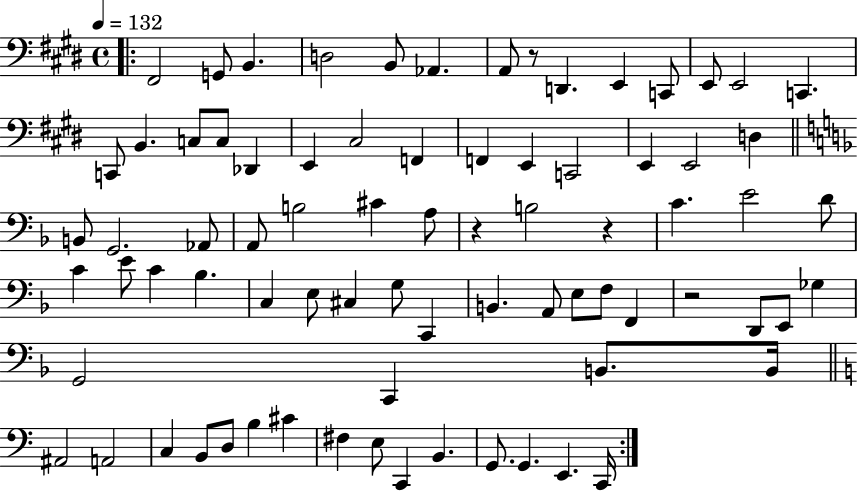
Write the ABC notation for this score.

X:1
T:
M:C
L:1/8
Q:1/4=132
K:E clef=bass
|: F,,4 =G,, B,,3 | =D,4 B,, _A,,3 | A,, z =D,,3 E,,2 =C,, | E,, E,,4 =C,,3 |
=C,, B,,3 =C, =C, _D,,2 | E,,2 C,4 =F,,2 | =F,,2 E,,2 =C,,4 | E,,2 E,,4 =D,2 ||
K:Dm clef=bass
=B,, G,,6 _A,, | A,, =B,4 ^C2 A, | z2 =B,4 z2 | C3 E4 D |
C2 E C2 B,3 | C,2 E, ^C,2 G, =C,,2 | =B,,3 A,, E, F, F,,2 | z4 D,, E,, _G,2 |
G,,4 C,,2 =B,,3/2 =B,,/2 ||
K:C clef=bass
^A,,4 =A,,4 | C,2 B,, D, B,2 ^C2 | ^F,2 E, C,,2 B,,3 | G,,3/2 G,,3 E,,3 C,,/2 :|